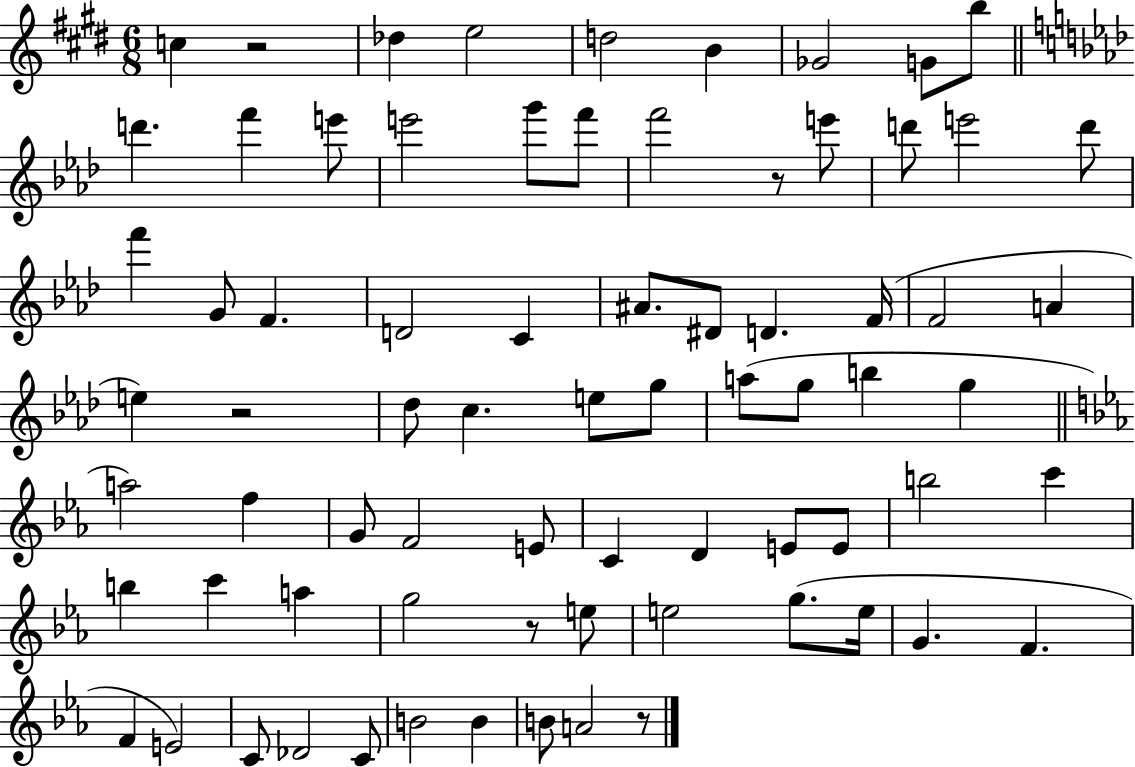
X:1
T:
M:6/8
L:1/8
K:E
=c2 z4 | _d2 e4 | =d4 B2 | _G4 =G b ||
K:Ab
=d'3 f'2 =e' | =e'4 g' f' | f'4 z =e' | =d' =e'4 =d' |
f'2 G F3 | =D4 C2 | ^A3/2 ^D =D3 (F/2 | F4 =A2 |
=e2) z4 | d c3 =e g | (=a g =b2 g2 ||
K:Cm
=a4) f2 | G F4 =E | C2 D2 =E =E | =b4 c'2 |
=b2 c'2 =a2 | g4 z =e | =e4 (g3/2 =e/2 | G3 F3 |
F2 =E4) | C _D4 C | =B4 =B2 | =B =A4 z |]